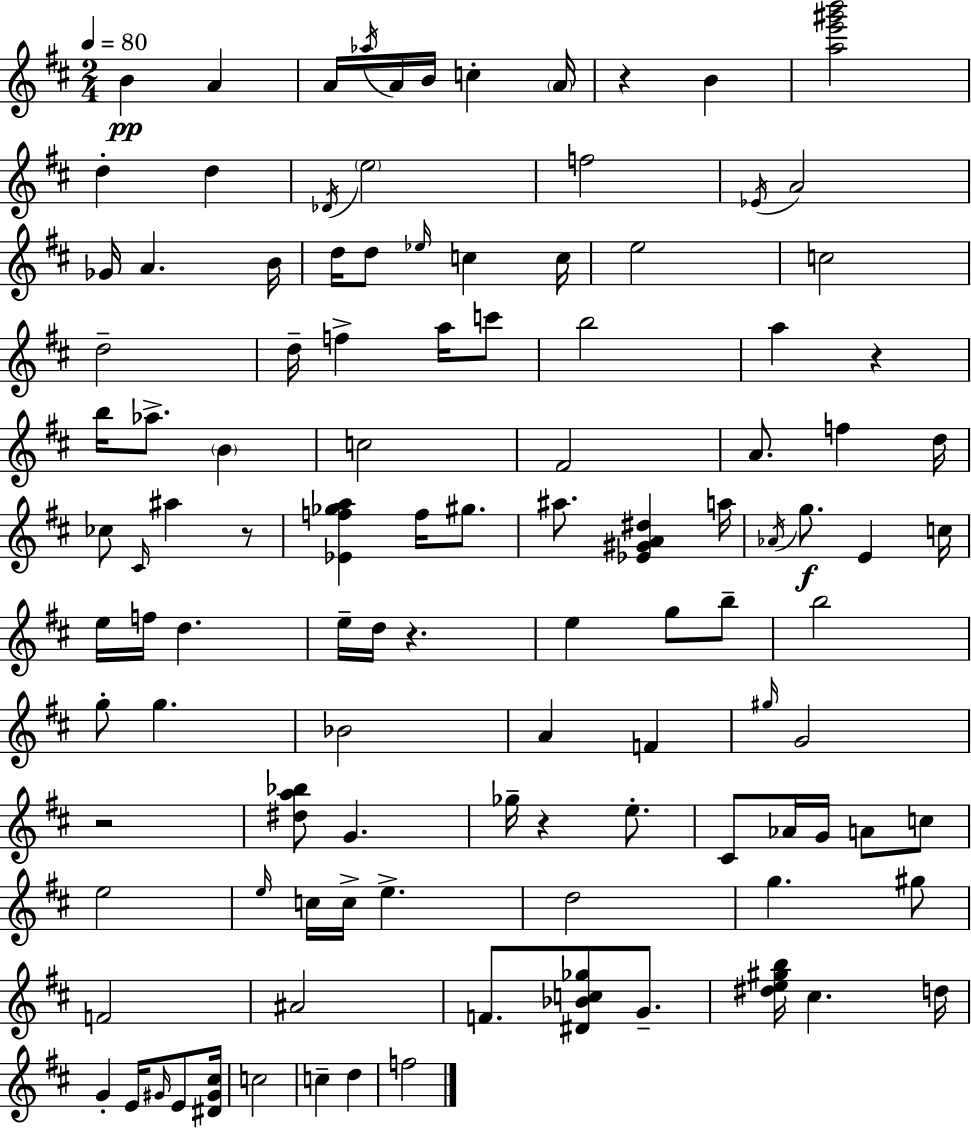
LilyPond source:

{
  \clef treble
  \numericTimeSignature
  \time 2/4
  \key d \major
  \tempo 4 = 80
  b'4\pp a'4 | a'16 \acciaccatura { aes''16 } a'16 b'16 c''4-. \parenthesize a'16 | r4 b'4 | <a'' e''' gis''' b'''>2 | \break d''4-. d''4 | \acciaccatura { des'16 } \parenthesize e''2 | f''2 | \acciaccatura { ees'16 } a'2 | \break ges'16 a'4. b'16 | d''16 d''8 \grace { ees''16 } c''4 c''16 | e''2 | c''2 | \break d''2-- | d''16-- f''4-> a''16 c'''8 | b''2 | a''4 r4 | \break b''16 aes''8.-> \parenthesize b'4 | c''2 | fis'2 | a'8. f''4 d''16 | \break ces''8 \grace { cis'16 } ais''4 r8 | <ees' f'' ges'' a''>4 f''16 gis''8. | ais''8. <ees' gis' a' dis''>4 a''16 | \acciaccatura { aes'16 } g''8.\f e'4 c''16 | \break e''16 f''16 d''4. | e''16-- d''16 r4. | e''4 g''8 b''8-- | b''2 | \break g''8-. g''4. | bes'2 | a'4 f'4 | \grace { gis''16 } g'2 | \break r2 | <dis'' a'' bes''>8 g'4. | ges''16-- r4 e''8.-. | cis'8 aes'16 g'16 a'8 c''8 | \break e''2 | \grace { e''16 } c''16 c''16-> e''4.-> | d''2 | g''4. gis''8 | \break f'2 | ais'2 | f'8. <dis' bes' c'' ges''>8 g'8.-- | <dis'' e'' gis'' b''>16 cis''4. d''16 | \break g'4-. e'16 \grace { gis'16 } e'8 <dis' gis' cis''>16 | c''2 | c''4-- d''4 | f''2 | \break \bar "|."
}